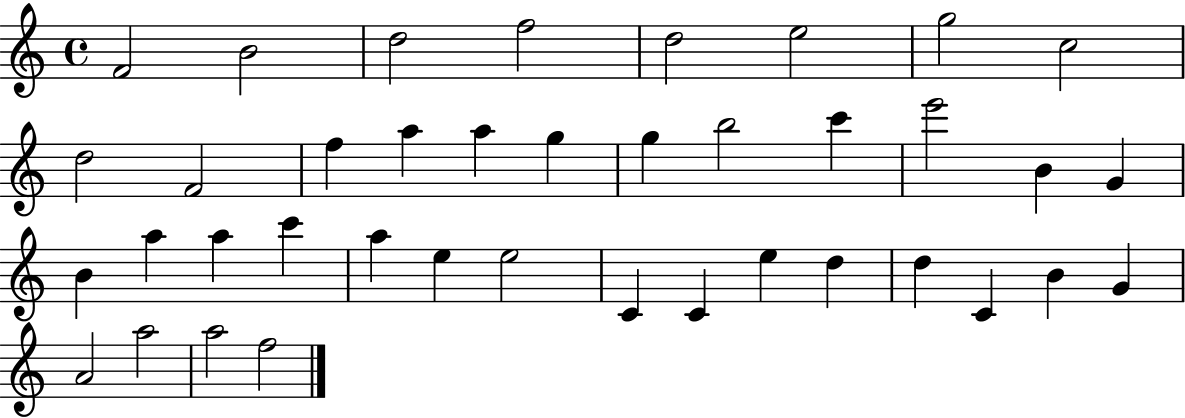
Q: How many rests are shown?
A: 0